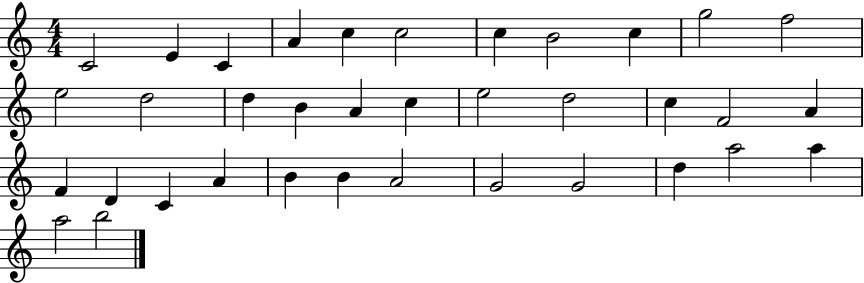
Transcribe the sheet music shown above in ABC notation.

X:1
T:
M:4/4
L:1/8
K:C
C4 E2 C2 | A2 c2 c4 | c2 B4 c2 | g4 f4 |
e4 d4 | d2 B2 A2 c2 | e4 d4 | c2 F4 A2 |
F2 D2 C2 A2 | B2 B2 A4 | G4 G4 | d2 a4 a2 |
a4 b4 |]